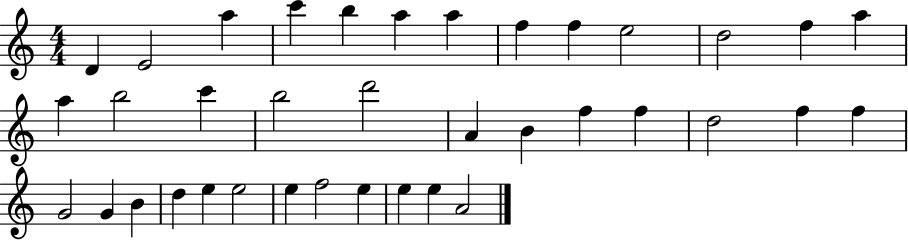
{
  \clef treble
  \numericTimeSignature
  \time 4/4
  \key c \major
  d'4 e'2 a''4 | c'''4 b''4 a''4 a''4 | f''4 f''4 e''2 | d''2 f''4 a''4 | \break a''4 b''2 c'''4 | b''2 d'''2 | a'4 b'4 f''4 f''4 | d''2 f''4 f''4 | \break g'2 g'4 b'4 | d''4 e''4 e''2 | e''4 f''2 e''4 | e''4 e''4 a'2 | \break \bar "|."
}